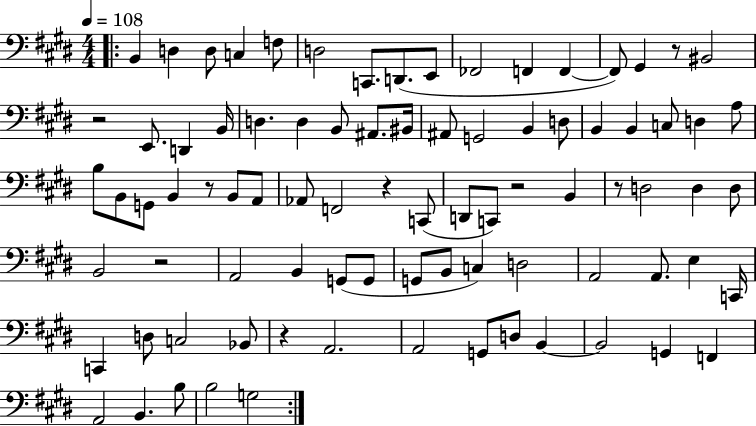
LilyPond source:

{
  \clef bass
  \numericTimeSignature
  \time 4/4
  \key e \major
  \tempo 4 = 108
  \repeat volta 2 { \bar ".|:" b,4 d4 d8 c4 f8 | d2 c,8. d,8.( e,8 | fes,2 f,4 f,4~ | f,8) gis,4 r8 bis,2 | \break r2 e,8. d,4 b,16 | d4. d4 b,8 ais,8. bis,16 | ais,8 g,2 b,4 d8 | b,4 b,4 c8 d4 a8 | \break b8 b,8 g,8 b,4 r8 b,8 a,8 | aes,8 f,2 r4 c,8( | d,8 c,8) r2 b,4 | r8 d2 d4 d8 | \break b,2 r2 | a,2 b,4 g,8( g,8 | g,8 b,8 c4) d2 | a,2 a,8. e4 c,16 | \break c,4 d8 c2 bes,8 | r4 a,2. | a,2 g,8 d8 b,4~ | b,2 g,4 f,4 | \break a,2 b,4. b8 | b2 g2 | }
}